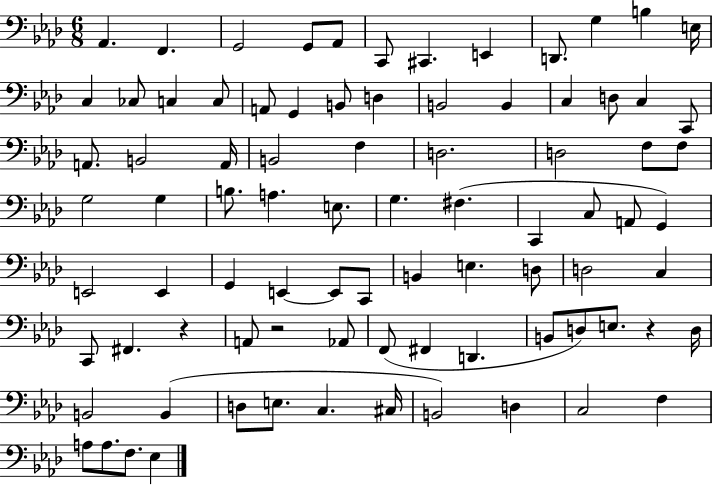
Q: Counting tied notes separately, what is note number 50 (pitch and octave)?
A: E2